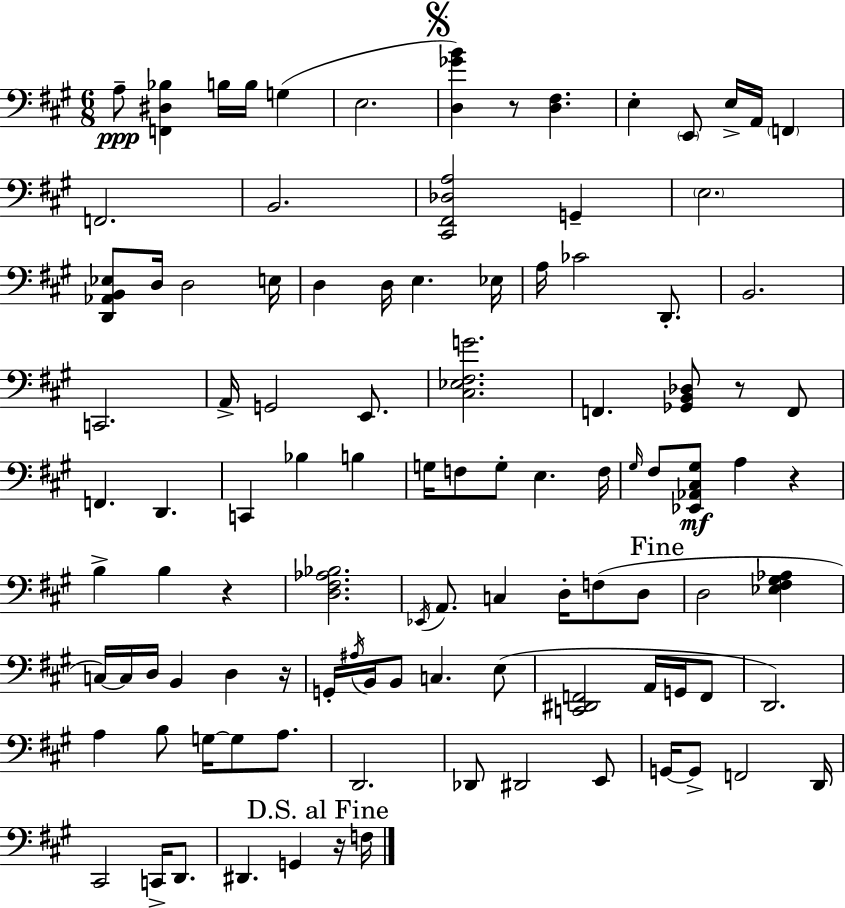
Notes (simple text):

A3/e [F2,D#3,Bb3]/q B3/s B3/s G3/q E3/h. [D3,Gb4,B4]/q R/e [D3,F#3]/q. E3/q E2/e E3/s A2/s F2/q F2/h. B2/h. [C#2,F#2,Db3,A3]/h G2/q E3/h. [D2,Ab2,B2,Eb3]/e D3/s D3/h E3/s D3/q D3/s E3/q. Eb3/s A3/s Cb4/h D2/e. B2/h. C2/h. A2/s G2/h E2/e. [C#3,Eb3,F#3,G4]/h. F2/q. [Gb2,B2,Db3]/e R/e F2/e F2/q. D2/q. C2/q Bb3/q B3/q G3/s F3/e G3/e E3/q. F3/s {G#3/s} F#3/e [Eb2,Ab2,C#3,G#3]/e A3/q R/q B3/q B3/q R/q [D3,F#3,Ab3,Bb3]/h. {Eb2/s} A2/e. C3/q D3/s F3/e D3/e D3/h [Eb3,F#3,G#3,Ab3]/q C3/s C3/s D3/s B2/q D3/q R/s G2/s {A#3/s} B2/s B2/e C3/q. E3/e [C2,D#2,F2]/h A2/s G2/s F2/e D2/h. A3/q B3/e G3/s G3/e A3/e. D2/h. Db2/e D#2/h E2/e G2/s G2/e F2/h D2/s C#2/h C2/s D2/e. D#2/q. G2/q R/s F3/s